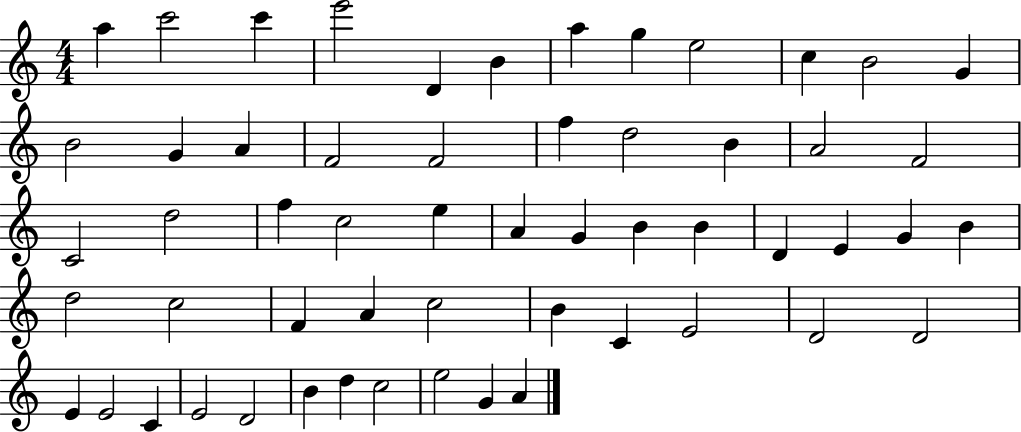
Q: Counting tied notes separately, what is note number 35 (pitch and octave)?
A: B4